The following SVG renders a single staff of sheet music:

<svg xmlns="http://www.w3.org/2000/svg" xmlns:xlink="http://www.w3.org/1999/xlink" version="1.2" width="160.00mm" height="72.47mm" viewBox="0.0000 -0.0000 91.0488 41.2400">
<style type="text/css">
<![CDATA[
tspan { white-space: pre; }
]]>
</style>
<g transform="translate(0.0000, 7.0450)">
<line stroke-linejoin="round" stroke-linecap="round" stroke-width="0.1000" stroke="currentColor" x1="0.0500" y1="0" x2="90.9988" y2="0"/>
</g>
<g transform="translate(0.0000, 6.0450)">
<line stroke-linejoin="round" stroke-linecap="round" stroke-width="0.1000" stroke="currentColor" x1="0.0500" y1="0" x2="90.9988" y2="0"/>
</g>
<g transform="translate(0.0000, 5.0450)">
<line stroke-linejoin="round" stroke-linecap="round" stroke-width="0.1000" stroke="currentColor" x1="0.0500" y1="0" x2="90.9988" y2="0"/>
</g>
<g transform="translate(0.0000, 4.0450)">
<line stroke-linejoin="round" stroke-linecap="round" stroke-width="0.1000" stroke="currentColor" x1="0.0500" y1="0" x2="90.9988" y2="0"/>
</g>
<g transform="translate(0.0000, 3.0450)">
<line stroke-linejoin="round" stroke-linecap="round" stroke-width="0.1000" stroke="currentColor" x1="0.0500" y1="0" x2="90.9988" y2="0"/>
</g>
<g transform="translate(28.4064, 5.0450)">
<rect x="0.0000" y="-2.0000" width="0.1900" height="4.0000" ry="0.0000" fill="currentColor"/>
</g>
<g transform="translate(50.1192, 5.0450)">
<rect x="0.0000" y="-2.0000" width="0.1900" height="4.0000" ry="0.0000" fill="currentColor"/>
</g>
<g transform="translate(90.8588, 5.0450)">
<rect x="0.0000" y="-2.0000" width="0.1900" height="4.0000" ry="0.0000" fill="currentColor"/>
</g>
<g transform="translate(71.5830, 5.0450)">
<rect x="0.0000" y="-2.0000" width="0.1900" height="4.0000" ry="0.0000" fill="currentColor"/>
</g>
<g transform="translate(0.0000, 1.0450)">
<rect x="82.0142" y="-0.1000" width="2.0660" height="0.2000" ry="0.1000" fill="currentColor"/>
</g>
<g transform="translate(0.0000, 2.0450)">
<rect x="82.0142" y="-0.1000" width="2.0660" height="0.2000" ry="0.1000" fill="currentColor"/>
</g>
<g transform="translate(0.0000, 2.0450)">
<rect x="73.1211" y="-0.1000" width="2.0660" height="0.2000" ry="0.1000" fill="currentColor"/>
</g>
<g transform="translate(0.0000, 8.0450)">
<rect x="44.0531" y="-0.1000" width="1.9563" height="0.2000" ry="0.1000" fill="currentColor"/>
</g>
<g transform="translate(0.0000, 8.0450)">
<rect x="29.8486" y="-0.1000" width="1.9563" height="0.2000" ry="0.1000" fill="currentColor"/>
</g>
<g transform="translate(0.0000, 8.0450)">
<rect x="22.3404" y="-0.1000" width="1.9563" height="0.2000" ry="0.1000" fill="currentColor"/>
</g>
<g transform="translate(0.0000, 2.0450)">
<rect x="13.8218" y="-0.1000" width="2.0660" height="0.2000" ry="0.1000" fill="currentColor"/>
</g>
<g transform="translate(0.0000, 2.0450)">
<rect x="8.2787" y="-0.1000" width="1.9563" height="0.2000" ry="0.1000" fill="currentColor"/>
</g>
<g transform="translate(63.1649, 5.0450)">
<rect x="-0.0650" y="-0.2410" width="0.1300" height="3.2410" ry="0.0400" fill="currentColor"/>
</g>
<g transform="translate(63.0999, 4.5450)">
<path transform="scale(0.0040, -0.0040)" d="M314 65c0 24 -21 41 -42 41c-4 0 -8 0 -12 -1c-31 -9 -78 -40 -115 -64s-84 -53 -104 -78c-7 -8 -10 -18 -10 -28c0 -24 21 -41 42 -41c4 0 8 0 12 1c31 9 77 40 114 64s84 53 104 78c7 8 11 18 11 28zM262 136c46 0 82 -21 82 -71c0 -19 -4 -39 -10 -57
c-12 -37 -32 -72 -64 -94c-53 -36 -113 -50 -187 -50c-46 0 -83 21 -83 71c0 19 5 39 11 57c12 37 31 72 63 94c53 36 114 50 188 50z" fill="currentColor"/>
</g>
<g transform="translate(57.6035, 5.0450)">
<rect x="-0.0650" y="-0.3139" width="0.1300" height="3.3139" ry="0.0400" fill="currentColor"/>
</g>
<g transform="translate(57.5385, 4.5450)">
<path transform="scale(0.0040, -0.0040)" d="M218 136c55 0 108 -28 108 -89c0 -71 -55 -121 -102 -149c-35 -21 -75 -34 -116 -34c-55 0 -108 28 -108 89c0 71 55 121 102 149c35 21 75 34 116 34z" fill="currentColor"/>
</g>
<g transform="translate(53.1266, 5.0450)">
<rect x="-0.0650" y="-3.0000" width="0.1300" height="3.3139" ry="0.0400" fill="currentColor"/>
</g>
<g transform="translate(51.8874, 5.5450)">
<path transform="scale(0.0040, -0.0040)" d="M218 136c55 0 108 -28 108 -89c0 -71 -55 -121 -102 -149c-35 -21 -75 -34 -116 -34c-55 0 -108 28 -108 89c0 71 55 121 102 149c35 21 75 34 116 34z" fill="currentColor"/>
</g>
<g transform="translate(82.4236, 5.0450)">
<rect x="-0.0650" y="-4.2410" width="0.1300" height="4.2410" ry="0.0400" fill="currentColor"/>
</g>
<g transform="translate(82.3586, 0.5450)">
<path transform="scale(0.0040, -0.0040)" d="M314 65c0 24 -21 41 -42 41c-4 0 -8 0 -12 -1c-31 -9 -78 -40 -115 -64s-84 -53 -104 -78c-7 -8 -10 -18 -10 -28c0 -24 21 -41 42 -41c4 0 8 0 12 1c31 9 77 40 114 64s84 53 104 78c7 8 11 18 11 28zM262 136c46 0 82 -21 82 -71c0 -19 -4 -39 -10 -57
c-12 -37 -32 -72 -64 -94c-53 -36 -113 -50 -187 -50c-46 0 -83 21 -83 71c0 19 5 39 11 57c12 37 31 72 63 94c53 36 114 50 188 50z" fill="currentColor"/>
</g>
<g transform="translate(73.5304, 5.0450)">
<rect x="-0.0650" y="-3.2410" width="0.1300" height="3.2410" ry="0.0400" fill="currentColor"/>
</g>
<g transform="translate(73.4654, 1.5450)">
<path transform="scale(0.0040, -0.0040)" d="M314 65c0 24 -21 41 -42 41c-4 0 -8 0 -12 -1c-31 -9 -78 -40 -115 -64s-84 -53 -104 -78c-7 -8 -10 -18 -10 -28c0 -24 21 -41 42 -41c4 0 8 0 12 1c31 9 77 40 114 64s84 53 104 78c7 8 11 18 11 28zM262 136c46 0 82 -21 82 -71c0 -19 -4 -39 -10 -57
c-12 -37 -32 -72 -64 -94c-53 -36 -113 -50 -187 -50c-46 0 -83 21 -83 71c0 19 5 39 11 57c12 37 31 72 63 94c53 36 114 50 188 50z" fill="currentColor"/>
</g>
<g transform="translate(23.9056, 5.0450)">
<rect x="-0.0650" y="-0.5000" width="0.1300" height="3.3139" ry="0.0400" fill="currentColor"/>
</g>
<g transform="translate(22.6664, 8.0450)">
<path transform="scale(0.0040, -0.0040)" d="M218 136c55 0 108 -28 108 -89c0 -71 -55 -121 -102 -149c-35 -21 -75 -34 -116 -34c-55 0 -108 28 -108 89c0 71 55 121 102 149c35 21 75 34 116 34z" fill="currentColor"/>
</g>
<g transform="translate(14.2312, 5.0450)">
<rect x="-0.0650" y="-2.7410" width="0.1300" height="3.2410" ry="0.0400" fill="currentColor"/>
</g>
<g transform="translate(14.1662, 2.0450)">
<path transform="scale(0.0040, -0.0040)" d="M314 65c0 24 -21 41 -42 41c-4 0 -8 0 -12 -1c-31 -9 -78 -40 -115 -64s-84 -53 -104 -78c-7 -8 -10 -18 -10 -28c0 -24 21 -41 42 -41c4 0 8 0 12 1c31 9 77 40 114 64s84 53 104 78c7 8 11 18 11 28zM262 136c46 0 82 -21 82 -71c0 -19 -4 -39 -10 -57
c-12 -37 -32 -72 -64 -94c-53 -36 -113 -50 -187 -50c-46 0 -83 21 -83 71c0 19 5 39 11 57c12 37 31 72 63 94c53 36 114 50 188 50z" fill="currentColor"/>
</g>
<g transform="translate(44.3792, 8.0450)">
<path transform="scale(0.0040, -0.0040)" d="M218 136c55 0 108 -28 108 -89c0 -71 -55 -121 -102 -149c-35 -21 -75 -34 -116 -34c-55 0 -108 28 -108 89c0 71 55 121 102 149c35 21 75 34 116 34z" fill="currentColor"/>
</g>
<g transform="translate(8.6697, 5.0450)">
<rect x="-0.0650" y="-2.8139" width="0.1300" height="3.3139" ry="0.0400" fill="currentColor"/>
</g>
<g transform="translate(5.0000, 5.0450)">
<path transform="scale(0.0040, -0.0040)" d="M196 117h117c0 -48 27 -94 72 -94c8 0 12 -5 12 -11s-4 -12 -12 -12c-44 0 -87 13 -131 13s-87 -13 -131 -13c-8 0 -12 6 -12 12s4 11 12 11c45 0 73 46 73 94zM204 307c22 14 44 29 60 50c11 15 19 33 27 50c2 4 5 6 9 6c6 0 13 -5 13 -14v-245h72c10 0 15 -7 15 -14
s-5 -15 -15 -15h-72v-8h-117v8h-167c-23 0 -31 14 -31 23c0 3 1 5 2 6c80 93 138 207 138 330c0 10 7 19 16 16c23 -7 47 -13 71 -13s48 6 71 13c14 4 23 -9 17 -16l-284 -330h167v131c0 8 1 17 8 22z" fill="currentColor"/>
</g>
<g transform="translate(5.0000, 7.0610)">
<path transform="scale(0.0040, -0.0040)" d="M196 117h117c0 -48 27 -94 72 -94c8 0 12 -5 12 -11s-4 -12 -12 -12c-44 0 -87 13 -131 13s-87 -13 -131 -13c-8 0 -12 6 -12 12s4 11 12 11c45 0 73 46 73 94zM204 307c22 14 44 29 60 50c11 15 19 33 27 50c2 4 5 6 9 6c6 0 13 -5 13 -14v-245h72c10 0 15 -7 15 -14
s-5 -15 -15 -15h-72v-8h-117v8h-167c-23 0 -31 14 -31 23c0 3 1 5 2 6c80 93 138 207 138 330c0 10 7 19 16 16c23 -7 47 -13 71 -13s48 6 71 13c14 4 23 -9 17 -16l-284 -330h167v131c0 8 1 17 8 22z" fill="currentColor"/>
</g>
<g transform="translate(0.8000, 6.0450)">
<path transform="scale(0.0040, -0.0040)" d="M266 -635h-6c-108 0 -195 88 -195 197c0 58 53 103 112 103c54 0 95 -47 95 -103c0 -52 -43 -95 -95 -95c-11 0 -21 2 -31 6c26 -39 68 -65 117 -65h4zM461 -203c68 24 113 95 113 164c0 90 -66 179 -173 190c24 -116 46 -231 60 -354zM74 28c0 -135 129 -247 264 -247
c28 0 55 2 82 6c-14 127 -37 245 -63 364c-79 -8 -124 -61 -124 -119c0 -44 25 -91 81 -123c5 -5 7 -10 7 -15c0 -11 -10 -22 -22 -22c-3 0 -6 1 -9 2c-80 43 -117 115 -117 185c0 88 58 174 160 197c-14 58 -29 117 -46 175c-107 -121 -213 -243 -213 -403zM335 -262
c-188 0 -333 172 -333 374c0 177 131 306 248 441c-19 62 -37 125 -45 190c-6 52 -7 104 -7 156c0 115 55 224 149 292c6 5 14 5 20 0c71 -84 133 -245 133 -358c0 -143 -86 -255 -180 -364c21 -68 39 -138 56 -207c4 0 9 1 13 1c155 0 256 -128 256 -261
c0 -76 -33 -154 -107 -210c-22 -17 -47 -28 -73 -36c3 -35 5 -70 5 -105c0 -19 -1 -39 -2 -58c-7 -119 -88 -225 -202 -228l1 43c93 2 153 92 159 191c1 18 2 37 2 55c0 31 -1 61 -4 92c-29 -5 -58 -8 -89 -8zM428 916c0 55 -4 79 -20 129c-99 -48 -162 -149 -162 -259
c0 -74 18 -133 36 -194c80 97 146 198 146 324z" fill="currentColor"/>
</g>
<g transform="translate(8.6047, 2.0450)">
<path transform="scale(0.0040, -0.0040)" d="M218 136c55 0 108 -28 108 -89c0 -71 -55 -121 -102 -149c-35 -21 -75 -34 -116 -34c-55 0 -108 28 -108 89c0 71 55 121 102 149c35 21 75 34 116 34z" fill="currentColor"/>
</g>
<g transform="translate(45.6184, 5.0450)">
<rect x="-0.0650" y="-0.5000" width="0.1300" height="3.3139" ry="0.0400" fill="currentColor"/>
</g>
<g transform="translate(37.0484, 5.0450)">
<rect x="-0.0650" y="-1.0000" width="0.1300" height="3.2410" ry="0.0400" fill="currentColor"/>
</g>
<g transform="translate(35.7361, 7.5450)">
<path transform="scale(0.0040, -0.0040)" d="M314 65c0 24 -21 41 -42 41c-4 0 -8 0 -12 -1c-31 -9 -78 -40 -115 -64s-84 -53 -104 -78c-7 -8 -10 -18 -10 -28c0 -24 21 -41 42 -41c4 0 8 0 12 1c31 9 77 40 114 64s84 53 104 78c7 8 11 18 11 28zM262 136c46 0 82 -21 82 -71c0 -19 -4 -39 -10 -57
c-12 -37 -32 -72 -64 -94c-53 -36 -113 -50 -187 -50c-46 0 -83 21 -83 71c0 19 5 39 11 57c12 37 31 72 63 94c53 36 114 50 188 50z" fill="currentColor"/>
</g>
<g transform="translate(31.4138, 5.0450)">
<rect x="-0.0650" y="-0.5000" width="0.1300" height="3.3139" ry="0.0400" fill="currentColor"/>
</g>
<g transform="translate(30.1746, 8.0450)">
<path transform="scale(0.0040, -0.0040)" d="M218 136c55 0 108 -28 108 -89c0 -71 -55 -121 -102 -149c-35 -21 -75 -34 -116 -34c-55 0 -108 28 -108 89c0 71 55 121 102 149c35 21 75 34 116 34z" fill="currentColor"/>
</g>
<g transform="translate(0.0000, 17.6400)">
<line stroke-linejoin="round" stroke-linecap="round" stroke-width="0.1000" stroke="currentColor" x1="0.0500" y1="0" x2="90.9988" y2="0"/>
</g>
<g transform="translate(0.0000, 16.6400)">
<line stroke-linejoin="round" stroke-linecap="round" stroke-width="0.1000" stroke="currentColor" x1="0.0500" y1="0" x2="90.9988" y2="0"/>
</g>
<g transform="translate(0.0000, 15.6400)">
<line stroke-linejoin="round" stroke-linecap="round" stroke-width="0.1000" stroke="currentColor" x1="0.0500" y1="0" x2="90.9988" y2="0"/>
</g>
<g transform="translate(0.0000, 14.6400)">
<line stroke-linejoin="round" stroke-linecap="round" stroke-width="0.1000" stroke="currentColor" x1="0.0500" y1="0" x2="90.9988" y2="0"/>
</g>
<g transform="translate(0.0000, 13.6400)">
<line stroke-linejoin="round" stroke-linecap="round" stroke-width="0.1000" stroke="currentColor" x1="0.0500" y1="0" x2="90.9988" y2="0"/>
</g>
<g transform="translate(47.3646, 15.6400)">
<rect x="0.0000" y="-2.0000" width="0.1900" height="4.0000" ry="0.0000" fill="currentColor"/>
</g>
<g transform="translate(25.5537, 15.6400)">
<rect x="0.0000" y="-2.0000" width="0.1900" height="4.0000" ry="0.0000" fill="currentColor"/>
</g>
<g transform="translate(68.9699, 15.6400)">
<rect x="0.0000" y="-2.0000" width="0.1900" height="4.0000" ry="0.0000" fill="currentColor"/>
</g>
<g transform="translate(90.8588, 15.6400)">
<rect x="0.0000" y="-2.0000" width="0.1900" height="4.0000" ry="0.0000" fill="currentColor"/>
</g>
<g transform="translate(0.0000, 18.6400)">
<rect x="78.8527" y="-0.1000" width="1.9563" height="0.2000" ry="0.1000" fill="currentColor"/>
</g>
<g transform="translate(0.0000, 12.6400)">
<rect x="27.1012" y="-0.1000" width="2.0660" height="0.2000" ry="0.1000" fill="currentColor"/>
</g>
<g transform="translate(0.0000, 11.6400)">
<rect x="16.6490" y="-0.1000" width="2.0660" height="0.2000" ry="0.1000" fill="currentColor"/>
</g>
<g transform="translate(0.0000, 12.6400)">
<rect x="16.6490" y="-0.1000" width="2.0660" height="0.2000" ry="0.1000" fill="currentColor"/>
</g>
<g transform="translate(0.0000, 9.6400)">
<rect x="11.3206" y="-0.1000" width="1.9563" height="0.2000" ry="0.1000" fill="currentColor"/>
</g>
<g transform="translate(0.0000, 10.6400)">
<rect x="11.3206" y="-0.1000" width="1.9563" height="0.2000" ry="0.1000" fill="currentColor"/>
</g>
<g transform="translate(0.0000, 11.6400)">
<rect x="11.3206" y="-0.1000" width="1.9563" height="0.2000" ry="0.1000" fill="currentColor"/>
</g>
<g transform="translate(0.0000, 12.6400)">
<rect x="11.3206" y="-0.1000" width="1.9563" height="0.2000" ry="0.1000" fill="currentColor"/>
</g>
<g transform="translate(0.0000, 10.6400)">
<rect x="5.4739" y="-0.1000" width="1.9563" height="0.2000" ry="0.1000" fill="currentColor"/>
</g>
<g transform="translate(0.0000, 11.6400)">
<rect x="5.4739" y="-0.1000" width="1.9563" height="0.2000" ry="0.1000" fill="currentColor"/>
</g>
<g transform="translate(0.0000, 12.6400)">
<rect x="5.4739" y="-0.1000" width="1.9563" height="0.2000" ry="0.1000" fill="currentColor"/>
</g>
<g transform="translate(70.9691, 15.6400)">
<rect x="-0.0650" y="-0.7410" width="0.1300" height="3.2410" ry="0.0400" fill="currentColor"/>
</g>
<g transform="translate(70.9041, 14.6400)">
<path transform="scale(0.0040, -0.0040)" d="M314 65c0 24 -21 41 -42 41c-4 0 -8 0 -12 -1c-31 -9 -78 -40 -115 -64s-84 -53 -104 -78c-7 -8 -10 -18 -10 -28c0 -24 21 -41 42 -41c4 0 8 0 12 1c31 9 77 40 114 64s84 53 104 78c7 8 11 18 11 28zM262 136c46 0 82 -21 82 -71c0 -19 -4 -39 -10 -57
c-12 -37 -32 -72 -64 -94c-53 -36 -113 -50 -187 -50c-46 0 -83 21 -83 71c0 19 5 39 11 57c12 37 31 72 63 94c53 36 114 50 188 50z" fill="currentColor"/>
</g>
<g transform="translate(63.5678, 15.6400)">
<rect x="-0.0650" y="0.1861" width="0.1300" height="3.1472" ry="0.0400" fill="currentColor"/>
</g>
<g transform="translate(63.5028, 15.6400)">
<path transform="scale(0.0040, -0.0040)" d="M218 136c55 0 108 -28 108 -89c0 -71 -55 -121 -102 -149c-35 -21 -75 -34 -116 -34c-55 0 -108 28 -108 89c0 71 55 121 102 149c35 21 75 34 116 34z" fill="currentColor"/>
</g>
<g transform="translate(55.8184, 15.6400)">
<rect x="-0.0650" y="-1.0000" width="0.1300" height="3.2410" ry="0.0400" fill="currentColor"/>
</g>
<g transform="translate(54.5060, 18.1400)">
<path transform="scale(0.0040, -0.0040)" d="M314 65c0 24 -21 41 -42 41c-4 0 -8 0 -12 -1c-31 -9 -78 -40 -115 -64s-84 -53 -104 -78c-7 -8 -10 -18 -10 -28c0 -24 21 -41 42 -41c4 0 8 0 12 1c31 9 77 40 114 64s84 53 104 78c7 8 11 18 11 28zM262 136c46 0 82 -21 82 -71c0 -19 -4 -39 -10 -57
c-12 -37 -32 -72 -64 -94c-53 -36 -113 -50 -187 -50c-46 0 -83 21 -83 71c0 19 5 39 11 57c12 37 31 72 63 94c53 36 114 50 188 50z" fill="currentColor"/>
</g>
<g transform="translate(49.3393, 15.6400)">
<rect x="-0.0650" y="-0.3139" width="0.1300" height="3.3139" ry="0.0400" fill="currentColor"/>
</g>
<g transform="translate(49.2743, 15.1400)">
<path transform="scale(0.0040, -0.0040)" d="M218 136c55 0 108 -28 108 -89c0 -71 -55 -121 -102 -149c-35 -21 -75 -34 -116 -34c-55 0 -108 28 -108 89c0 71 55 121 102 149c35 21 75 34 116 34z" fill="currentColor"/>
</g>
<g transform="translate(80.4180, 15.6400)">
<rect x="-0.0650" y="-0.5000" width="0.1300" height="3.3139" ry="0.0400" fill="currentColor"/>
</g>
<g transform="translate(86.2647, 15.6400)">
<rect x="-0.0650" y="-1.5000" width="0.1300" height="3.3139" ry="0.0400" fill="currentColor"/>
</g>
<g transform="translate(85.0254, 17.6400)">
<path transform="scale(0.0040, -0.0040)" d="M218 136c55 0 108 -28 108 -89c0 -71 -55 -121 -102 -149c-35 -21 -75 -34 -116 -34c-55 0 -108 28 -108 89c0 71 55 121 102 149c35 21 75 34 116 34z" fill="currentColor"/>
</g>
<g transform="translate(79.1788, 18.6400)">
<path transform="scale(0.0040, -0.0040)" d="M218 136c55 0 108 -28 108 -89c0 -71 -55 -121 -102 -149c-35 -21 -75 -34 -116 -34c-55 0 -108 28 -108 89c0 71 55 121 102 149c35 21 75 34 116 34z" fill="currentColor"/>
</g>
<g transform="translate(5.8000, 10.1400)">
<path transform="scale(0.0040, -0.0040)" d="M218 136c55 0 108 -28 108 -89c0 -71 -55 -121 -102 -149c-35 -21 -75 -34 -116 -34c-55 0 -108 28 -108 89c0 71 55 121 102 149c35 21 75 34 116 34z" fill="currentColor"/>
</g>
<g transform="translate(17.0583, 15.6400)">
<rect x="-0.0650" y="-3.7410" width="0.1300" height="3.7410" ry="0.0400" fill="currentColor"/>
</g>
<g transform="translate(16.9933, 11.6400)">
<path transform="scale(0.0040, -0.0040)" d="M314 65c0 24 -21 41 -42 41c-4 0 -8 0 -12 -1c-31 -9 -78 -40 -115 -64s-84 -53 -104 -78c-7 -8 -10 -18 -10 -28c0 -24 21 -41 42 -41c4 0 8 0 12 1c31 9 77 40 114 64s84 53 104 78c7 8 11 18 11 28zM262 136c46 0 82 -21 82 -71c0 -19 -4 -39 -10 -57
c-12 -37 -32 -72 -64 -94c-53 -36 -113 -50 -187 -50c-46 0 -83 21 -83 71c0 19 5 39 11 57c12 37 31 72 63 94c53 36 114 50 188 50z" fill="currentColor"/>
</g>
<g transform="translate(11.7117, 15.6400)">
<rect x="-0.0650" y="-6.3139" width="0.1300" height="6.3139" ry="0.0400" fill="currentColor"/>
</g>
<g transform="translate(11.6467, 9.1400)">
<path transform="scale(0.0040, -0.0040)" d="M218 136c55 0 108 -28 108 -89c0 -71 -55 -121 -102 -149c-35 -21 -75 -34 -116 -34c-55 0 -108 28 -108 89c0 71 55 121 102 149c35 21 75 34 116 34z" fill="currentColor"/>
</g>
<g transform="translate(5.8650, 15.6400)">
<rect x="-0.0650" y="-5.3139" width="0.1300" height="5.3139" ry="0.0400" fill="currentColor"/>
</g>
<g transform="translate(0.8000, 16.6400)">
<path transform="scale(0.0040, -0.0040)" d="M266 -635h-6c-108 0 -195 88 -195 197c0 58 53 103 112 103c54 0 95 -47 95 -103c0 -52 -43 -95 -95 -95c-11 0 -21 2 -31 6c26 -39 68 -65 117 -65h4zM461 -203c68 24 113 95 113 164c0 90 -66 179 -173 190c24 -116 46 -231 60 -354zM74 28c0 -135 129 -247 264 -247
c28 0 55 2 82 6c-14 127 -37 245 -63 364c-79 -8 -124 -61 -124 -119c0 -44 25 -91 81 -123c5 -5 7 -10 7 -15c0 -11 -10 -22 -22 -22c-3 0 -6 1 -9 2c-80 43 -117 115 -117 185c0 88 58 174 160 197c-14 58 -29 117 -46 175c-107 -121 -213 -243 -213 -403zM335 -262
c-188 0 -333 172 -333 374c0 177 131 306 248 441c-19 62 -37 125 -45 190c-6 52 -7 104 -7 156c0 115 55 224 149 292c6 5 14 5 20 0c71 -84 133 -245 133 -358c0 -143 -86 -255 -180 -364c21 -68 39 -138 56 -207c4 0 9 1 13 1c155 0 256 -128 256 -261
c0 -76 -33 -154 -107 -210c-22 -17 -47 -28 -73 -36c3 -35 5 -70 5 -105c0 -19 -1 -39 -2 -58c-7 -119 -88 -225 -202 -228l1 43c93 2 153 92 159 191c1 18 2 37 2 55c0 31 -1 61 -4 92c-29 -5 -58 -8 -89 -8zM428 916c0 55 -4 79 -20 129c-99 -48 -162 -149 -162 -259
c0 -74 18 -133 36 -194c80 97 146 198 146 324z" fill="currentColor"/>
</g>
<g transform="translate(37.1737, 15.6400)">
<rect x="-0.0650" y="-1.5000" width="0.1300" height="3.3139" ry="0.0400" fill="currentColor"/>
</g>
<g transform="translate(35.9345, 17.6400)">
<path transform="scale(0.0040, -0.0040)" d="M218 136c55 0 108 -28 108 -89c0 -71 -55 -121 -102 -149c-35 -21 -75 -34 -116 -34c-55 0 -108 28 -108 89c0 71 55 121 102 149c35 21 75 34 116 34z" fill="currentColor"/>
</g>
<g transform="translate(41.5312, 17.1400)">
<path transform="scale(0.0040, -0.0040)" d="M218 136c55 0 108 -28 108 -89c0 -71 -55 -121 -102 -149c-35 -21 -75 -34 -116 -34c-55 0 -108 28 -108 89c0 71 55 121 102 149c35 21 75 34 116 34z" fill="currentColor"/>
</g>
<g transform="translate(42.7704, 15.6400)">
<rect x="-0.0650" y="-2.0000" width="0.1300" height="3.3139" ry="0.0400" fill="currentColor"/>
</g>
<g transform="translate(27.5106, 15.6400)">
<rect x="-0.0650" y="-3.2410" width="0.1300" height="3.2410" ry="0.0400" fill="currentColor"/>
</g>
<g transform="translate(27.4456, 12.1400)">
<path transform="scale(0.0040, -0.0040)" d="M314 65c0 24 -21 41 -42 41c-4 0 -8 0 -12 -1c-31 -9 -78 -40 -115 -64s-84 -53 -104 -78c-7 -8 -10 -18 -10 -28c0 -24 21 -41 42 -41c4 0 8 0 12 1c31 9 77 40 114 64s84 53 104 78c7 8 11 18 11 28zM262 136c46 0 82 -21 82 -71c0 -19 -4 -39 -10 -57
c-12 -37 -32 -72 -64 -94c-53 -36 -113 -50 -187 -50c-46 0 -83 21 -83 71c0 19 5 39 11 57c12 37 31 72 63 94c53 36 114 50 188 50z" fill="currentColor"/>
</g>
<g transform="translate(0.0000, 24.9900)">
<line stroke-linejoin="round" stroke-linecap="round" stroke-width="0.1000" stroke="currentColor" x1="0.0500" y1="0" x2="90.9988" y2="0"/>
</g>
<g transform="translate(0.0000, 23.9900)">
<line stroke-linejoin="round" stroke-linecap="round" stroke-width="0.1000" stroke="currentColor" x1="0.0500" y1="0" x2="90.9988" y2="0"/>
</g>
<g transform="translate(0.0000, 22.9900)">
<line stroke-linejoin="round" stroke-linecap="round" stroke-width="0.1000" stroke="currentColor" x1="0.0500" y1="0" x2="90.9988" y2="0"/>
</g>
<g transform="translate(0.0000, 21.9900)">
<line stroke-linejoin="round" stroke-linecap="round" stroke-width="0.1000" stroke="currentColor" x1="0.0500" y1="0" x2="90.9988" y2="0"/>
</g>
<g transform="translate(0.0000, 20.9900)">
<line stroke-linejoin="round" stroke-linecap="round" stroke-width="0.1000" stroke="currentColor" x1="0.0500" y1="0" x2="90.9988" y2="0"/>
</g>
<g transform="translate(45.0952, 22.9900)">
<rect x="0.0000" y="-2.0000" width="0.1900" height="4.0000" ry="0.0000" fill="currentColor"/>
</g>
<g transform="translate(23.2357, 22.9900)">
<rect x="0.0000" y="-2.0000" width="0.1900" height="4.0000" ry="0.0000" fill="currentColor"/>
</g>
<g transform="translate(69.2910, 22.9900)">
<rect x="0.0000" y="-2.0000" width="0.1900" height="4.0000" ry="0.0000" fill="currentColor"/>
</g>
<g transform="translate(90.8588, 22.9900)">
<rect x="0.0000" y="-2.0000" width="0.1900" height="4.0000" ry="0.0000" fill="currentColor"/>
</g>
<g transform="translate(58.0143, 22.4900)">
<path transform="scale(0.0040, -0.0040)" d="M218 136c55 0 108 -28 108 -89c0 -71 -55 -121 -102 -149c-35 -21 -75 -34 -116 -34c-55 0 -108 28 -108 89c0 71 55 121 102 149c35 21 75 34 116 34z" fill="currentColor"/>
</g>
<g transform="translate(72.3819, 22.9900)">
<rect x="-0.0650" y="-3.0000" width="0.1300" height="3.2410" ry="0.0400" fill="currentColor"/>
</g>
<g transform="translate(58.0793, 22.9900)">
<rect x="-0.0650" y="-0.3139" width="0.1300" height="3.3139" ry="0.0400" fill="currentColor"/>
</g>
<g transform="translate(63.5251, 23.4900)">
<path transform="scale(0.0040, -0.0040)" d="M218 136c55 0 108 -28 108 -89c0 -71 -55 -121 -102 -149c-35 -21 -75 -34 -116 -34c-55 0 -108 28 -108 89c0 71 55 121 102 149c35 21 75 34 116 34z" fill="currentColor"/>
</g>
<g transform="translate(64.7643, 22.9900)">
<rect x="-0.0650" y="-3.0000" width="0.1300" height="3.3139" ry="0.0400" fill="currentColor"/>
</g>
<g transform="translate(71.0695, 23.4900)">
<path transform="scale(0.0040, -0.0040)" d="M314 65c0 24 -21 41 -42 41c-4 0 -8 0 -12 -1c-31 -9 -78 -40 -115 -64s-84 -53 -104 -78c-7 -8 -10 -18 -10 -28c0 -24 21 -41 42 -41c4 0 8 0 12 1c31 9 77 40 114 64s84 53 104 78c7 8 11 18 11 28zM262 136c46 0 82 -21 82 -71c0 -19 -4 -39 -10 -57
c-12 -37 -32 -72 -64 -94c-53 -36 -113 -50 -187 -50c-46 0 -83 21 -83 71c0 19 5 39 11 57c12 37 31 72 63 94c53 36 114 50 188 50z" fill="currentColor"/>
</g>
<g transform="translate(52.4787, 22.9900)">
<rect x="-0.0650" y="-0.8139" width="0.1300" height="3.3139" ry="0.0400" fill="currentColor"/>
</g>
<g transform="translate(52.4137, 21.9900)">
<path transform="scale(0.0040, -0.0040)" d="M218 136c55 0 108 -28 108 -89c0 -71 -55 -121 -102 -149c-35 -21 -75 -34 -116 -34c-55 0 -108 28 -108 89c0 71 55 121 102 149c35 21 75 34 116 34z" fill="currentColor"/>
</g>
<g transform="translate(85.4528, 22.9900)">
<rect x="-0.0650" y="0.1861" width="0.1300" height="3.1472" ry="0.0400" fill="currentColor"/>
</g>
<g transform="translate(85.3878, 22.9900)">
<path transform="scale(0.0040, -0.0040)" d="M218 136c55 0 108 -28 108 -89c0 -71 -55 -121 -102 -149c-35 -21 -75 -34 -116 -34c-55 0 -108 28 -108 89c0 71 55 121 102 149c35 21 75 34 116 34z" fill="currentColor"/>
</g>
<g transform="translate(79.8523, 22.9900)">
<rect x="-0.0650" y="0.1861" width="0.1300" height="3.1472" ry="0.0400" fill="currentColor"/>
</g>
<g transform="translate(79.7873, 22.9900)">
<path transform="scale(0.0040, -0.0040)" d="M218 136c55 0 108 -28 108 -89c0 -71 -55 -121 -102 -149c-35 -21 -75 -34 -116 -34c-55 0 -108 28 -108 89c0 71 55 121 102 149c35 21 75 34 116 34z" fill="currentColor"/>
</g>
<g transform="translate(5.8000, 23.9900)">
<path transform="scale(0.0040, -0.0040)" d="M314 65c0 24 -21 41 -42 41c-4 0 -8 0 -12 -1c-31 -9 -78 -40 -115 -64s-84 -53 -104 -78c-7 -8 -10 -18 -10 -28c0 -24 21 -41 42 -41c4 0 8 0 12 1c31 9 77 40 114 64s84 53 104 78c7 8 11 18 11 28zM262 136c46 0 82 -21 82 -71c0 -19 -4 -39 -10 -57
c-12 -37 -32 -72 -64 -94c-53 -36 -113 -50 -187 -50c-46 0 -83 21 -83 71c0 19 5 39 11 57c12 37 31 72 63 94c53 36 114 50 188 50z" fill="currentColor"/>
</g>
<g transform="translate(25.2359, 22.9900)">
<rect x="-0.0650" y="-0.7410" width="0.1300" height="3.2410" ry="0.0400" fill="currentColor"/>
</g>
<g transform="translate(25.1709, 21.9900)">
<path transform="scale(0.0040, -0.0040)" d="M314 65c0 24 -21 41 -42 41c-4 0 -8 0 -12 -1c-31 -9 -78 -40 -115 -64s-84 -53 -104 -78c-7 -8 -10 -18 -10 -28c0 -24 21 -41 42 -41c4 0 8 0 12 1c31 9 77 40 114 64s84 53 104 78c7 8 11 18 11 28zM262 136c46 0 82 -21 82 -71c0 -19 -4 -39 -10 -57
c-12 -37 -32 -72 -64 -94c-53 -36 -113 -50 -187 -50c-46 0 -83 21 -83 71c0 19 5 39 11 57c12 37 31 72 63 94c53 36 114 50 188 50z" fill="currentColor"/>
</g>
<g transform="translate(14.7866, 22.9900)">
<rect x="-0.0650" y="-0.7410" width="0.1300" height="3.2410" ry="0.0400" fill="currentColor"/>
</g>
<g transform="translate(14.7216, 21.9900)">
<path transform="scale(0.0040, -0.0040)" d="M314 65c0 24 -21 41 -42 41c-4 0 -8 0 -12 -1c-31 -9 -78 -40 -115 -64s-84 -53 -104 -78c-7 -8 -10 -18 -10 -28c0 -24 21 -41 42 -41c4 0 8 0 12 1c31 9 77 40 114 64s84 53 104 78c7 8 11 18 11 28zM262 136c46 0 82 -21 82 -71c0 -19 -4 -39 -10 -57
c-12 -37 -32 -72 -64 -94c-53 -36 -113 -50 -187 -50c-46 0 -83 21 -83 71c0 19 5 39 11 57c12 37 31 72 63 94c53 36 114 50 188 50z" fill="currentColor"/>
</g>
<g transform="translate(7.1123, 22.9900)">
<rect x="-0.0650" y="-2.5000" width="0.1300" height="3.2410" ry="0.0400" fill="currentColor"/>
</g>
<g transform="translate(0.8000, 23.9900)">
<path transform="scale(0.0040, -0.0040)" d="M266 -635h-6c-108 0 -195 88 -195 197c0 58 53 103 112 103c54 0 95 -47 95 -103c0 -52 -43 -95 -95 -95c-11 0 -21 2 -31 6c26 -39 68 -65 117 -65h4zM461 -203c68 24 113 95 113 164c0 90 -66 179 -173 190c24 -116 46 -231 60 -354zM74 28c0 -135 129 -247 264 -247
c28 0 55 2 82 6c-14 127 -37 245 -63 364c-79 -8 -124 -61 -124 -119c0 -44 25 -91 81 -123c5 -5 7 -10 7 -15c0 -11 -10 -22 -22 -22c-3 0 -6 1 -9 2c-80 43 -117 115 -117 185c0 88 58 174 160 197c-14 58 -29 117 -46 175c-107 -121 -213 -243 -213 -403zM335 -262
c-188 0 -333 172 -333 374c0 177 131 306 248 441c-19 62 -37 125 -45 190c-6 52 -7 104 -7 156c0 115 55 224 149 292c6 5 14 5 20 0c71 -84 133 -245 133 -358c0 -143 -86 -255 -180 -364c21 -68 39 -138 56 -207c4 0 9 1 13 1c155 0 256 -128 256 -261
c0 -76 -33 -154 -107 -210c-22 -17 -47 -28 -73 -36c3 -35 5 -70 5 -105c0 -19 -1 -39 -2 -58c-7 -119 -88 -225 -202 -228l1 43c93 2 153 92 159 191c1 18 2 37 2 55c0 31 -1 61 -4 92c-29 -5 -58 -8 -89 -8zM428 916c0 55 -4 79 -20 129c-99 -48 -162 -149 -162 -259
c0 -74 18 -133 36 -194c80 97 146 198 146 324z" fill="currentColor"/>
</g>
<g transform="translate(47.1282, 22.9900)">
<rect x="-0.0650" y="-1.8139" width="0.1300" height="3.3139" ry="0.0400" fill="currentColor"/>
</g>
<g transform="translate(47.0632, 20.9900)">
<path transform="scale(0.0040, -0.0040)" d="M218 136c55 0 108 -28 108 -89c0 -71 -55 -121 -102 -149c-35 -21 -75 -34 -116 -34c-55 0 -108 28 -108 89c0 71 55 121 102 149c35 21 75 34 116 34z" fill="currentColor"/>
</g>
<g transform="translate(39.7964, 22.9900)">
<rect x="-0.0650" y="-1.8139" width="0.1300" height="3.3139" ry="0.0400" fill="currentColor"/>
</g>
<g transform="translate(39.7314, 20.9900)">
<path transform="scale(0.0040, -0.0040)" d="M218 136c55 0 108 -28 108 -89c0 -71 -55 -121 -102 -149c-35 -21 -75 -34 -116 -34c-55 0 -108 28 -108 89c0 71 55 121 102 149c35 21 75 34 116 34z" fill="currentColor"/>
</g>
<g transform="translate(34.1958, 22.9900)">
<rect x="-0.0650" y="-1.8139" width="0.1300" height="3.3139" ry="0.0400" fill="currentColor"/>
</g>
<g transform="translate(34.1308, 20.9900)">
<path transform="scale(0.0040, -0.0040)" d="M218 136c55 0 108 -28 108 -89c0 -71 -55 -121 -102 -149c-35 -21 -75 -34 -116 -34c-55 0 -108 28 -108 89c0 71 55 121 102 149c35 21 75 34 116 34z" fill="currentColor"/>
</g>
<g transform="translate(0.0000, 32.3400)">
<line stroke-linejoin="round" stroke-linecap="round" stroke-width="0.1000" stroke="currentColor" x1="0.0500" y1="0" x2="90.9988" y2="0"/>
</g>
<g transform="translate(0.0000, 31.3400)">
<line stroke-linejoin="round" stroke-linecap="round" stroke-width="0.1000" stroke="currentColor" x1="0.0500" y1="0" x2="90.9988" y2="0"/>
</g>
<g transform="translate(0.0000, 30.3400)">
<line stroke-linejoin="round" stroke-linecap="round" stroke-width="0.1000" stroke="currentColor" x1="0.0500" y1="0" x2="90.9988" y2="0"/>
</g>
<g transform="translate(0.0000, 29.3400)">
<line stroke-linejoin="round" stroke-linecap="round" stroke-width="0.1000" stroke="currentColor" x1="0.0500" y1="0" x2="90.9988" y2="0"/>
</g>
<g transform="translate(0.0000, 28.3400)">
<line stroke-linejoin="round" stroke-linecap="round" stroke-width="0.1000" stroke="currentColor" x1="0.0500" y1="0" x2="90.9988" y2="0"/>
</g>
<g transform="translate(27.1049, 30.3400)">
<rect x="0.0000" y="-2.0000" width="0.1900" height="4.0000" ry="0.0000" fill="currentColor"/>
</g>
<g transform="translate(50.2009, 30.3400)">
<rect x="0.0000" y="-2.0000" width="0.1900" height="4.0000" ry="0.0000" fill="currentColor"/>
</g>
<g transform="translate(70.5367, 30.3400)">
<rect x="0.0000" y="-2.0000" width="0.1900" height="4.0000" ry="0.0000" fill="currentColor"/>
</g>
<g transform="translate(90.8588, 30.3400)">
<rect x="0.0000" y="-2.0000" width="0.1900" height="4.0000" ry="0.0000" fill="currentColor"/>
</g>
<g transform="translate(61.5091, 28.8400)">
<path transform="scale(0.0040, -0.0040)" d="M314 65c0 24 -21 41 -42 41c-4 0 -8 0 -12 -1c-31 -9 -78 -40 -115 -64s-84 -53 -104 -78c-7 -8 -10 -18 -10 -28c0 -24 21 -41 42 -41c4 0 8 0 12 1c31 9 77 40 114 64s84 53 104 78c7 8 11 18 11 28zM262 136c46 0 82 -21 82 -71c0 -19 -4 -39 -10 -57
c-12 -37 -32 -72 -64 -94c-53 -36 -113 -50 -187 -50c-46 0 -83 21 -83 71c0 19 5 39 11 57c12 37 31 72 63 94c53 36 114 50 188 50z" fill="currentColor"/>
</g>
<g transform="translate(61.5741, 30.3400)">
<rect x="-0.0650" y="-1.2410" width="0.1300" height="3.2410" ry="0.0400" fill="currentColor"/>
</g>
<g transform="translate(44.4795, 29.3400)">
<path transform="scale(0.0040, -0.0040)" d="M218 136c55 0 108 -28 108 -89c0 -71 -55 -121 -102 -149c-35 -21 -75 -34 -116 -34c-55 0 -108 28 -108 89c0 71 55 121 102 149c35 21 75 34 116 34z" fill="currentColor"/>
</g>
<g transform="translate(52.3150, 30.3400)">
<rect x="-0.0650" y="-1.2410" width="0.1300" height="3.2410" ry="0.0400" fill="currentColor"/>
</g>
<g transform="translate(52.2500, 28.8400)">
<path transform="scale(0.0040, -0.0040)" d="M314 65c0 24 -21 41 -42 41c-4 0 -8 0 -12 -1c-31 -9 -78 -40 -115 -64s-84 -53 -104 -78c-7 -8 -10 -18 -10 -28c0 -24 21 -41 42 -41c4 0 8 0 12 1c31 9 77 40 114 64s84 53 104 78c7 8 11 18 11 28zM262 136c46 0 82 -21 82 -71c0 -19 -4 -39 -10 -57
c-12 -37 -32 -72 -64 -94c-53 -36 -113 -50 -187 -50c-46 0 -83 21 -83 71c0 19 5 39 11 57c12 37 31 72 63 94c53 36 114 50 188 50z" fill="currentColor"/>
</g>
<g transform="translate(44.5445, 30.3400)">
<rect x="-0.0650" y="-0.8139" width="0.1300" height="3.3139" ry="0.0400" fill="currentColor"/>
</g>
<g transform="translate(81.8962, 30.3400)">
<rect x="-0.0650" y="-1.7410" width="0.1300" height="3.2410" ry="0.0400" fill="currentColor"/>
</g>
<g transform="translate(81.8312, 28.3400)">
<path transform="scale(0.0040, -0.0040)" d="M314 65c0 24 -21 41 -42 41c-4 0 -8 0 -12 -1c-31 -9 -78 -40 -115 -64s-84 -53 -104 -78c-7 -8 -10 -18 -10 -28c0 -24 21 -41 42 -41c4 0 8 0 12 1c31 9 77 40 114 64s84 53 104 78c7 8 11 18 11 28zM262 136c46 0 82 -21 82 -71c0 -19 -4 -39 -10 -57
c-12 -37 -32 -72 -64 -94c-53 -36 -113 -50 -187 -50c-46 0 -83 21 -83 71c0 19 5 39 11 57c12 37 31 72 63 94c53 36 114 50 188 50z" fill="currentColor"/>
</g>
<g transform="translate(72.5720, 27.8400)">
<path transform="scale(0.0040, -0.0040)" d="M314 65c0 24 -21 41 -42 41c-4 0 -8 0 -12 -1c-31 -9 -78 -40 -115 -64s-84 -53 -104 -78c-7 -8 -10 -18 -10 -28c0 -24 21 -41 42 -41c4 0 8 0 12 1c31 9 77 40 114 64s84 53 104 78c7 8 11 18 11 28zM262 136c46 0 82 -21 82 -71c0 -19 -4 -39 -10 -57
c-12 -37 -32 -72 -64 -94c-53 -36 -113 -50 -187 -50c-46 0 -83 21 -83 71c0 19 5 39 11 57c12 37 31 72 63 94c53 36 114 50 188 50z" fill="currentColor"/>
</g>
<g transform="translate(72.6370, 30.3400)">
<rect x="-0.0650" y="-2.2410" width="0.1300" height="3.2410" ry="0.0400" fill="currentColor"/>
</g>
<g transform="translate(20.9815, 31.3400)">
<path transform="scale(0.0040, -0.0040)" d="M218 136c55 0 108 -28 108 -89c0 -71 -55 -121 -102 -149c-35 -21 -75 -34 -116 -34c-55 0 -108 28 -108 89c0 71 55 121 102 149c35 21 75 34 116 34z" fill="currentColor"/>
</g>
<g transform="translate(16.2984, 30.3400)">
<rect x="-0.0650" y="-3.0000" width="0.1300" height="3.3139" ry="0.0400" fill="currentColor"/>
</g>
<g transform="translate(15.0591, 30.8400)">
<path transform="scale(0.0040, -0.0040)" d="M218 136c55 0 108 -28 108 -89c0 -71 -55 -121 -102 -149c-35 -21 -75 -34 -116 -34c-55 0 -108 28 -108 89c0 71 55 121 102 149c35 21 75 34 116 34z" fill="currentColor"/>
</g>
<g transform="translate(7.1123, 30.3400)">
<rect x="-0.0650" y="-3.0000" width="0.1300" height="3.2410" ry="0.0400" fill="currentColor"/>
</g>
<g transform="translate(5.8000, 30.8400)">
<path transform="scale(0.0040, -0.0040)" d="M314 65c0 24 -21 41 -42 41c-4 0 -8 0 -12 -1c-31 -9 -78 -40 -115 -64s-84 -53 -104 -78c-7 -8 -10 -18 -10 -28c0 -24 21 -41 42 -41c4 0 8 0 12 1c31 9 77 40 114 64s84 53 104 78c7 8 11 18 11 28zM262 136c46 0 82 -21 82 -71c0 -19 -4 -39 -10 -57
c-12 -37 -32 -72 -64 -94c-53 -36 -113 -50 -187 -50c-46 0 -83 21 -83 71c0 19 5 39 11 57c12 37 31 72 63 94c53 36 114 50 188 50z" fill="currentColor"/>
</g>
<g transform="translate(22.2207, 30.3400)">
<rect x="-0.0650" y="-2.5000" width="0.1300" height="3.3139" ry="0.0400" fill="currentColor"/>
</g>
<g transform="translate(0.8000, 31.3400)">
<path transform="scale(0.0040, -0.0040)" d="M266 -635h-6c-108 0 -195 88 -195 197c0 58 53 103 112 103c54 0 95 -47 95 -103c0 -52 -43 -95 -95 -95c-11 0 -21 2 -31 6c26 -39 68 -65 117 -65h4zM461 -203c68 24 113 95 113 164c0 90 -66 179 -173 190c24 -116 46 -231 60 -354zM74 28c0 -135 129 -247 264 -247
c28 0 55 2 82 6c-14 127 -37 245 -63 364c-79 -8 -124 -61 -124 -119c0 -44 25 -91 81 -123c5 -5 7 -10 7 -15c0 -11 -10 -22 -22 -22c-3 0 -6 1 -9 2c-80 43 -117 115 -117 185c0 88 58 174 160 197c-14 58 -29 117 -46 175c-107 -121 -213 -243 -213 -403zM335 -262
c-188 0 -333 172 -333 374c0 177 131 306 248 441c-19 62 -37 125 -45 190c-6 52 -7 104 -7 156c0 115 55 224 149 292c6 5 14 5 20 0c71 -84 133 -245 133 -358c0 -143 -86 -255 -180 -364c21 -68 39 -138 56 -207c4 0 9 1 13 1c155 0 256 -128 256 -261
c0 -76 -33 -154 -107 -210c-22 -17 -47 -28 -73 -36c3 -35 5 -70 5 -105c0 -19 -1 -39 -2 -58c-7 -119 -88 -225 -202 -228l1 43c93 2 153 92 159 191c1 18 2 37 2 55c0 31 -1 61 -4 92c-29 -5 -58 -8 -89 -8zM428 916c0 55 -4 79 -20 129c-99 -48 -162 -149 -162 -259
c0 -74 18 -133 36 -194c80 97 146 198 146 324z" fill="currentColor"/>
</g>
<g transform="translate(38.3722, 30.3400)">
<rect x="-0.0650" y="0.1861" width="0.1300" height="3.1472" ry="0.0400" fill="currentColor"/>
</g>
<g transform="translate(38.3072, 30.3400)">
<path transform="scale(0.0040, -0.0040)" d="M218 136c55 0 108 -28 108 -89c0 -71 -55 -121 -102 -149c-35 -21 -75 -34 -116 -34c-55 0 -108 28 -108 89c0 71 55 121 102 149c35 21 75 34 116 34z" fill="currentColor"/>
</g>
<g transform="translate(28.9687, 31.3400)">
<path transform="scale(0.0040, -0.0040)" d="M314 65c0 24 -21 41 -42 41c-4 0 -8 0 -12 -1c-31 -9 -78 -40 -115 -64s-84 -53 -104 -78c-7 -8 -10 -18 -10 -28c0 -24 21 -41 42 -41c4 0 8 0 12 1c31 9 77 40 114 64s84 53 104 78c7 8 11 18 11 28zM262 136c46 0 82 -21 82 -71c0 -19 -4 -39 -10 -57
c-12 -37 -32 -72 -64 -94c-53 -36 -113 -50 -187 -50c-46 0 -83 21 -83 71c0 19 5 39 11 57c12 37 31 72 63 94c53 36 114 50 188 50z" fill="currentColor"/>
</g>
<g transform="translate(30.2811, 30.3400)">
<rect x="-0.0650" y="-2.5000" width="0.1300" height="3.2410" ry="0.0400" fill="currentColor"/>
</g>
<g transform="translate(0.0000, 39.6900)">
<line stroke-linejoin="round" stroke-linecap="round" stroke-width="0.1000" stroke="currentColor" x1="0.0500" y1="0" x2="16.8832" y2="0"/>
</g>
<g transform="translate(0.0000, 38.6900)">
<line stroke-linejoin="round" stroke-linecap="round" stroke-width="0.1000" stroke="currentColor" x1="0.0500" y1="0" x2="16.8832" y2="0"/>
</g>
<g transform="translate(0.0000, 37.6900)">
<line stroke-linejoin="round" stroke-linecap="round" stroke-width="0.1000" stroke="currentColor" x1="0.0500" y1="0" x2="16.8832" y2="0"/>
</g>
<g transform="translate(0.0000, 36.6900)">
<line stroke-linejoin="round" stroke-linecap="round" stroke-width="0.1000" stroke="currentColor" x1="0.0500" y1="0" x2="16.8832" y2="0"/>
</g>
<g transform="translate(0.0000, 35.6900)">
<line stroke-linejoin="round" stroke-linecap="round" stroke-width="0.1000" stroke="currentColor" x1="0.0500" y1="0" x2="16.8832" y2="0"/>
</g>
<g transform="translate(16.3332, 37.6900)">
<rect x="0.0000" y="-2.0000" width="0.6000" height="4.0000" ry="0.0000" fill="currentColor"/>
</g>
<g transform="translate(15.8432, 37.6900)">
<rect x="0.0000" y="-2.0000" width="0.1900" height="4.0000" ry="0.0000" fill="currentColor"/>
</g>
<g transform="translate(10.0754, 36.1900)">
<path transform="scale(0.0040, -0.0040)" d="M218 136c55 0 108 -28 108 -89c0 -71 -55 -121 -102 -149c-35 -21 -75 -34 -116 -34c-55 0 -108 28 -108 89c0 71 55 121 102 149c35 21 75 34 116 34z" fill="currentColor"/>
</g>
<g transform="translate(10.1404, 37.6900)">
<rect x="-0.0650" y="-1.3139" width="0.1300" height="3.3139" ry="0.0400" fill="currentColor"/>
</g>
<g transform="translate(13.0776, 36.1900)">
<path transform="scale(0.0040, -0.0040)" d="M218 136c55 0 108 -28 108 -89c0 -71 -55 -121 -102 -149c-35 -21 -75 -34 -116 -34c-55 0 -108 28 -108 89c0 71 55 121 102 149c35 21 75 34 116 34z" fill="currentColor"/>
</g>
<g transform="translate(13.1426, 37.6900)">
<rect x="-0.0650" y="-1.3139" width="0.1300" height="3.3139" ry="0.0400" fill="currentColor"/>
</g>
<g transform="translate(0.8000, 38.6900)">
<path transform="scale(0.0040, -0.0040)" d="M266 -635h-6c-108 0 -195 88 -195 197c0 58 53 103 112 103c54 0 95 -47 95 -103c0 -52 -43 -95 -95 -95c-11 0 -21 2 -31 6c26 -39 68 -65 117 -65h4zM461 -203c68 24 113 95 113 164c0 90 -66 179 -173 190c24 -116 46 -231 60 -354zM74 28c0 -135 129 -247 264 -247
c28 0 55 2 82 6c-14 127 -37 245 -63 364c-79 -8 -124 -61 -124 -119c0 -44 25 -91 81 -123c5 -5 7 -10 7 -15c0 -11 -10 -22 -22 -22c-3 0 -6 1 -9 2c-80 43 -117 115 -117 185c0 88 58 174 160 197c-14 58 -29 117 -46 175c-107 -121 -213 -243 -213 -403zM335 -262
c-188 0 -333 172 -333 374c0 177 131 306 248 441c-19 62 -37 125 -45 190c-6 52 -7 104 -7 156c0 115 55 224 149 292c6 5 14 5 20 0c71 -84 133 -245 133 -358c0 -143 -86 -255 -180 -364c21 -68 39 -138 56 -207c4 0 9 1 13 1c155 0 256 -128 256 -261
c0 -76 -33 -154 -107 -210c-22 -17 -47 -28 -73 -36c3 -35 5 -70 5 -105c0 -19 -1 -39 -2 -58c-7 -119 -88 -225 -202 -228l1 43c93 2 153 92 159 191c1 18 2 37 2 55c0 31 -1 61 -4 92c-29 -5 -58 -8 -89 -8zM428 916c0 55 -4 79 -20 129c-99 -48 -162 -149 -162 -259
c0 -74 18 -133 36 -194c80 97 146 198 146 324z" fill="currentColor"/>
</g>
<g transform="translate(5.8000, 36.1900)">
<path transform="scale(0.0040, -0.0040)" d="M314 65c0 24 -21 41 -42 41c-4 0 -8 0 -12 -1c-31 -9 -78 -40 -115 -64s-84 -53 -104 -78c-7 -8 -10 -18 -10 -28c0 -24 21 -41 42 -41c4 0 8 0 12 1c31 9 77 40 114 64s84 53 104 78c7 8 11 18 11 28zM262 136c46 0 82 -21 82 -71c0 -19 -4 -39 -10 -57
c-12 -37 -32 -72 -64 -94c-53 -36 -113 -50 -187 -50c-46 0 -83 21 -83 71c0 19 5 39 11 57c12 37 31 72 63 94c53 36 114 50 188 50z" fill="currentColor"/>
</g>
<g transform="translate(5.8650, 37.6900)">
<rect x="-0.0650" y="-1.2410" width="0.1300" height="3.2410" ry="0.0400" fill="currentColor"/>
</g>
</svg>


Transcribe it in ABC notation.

X:1
T:
M:4/4
L:1/8
K:C
a2 a4 C2 | C2 D4 C2 | A2 c2 c4 | b4 d'4 |
f'2 a'2 c'4 | b4 E2 F2 | c2 D4 B2 | d4 C2 E2 |
G4 d4 | d4 f2 f2 | f2 d2 c2 A2 | A4 B2 B2 |
A4 A2 G2 | G4 B2 d2 | e4 e4 | g4 f4 |
e4 e2 e2 |]